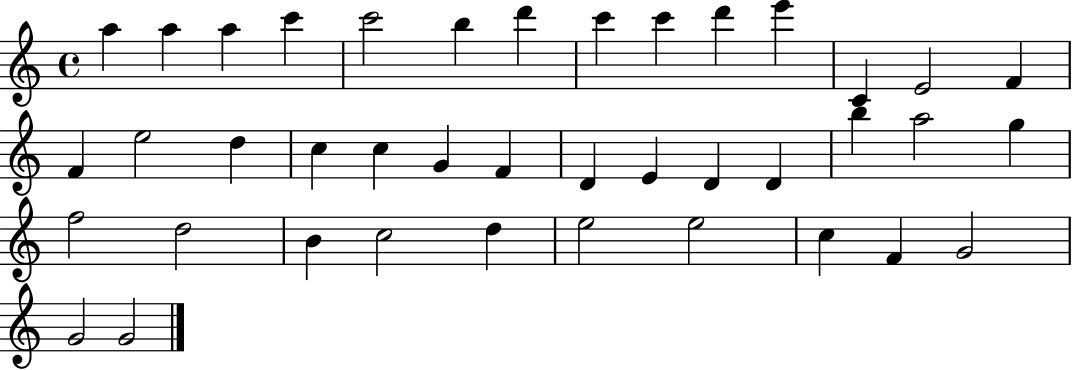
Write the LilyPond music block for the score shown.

{
  \clef treble
  \time 4/4
  \defaultTimeSignature
  \key c \major
  a''4 a''4 a''4 c'''4 | c'''2 b''4 d'''4 | c'''4 c'''4 d'''4 e'''4 | c'4 e'2 f'4 | \break f'4 e''2 d''4 | c''4 c''4 g'4 f'4 | d'4 e'4 d'4 d'4 | b''4 a''2 g''4 | \break f''2 d''2 | b'4 c''2 d''4 | e''2 e''2 | c''4 f'4 g'2 | \break g'2 g'2 | \bar "|."
}